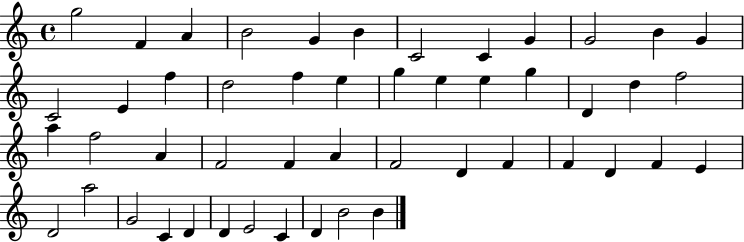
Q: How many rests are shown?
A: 0